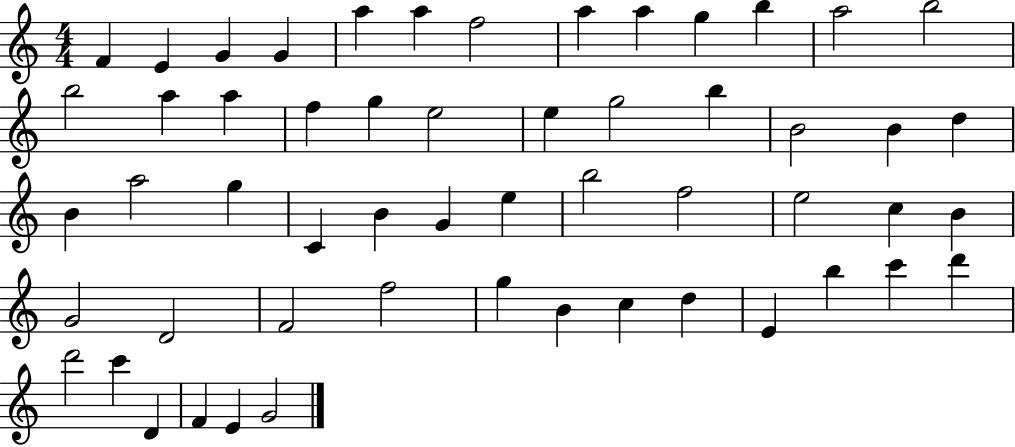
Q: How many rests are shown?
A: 0